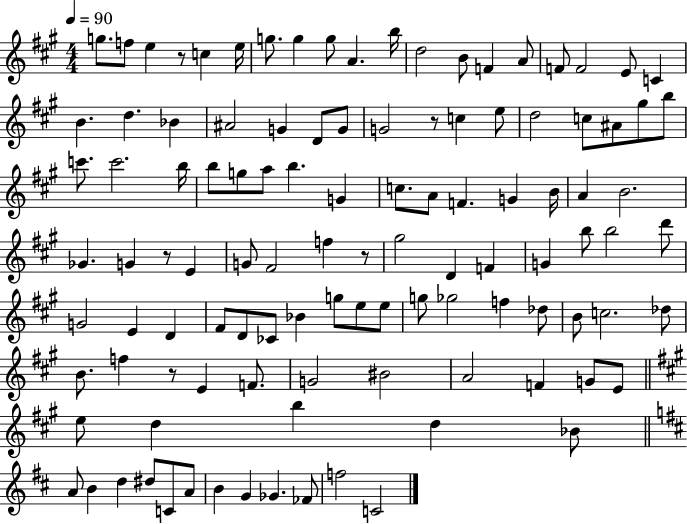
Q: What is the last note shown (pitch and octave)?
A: C4